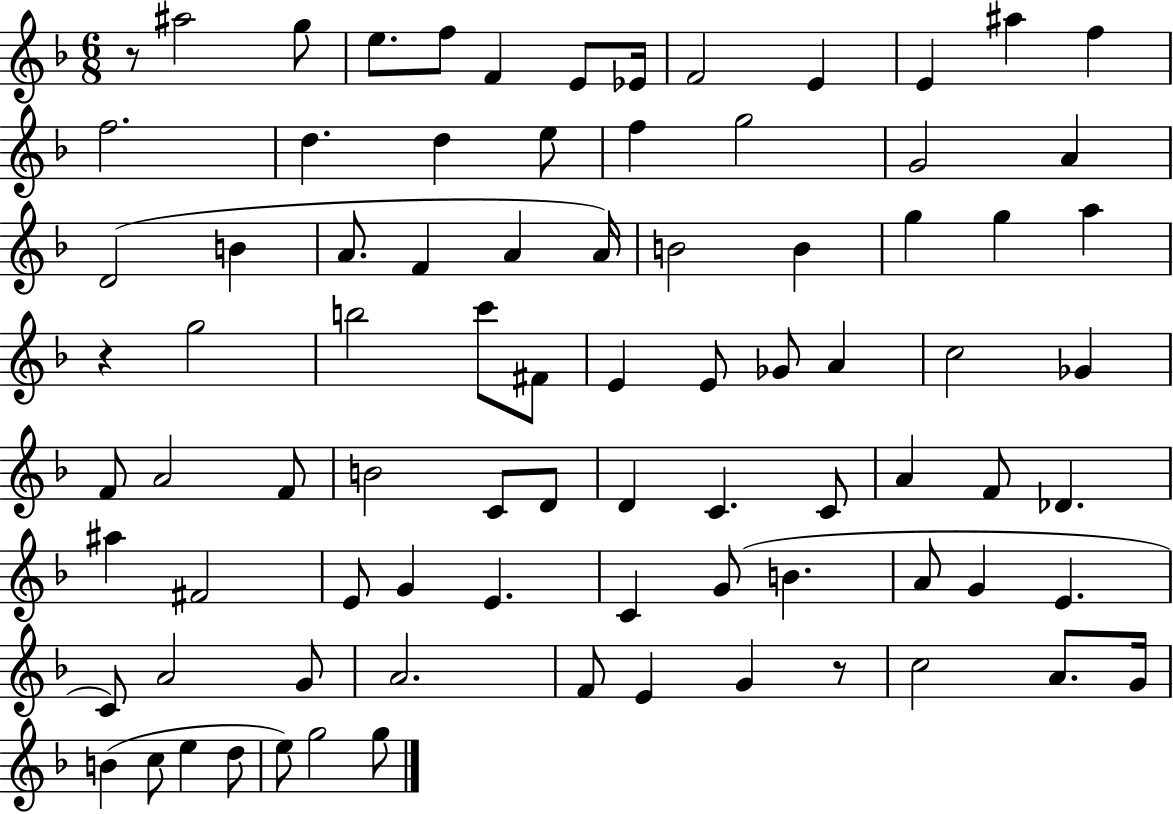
R/e A#5/h G5/e E5/e. F5/e F4/q E4/e Eb4/s F4/h E4/q E4/q A#5/q F5/q F5/h. D5/q. D5/q E5/e F5/q G5/h G4/h A4/q D4/h B4/q A4/e. F4/q A4/q A4/s B4/h B4/q G5/q G5/q A5/q R/q G5/h B5/h C6/e F#4/e E4/q E4/e Gb4/e A4/q C5/h Gb4/q F4/e A4/h F4/e B4/h C4/e D4/e D4/q C4/q. C4/e A4/q F4/e Db4/q. A#5/q F#4/h E4/e G4/q E4/q. C4/q G4/e B4/q. A4/e G4/q E4/q. C4/e A4/h G4/e A4/h. F4/e E4/q G4/q R/e C5/h A4/e. G4/s B4/q C5/e E5/q D5/e E5/e G5/h G5/e